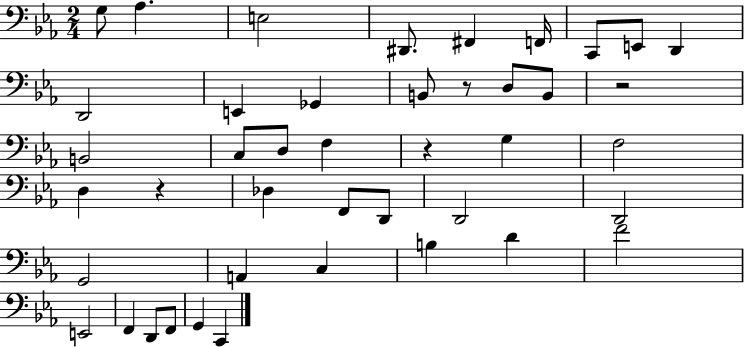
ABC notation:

X:1
T:
M:2/4
L:1/8
K:Eb clef=bass
G, A,3 | =E,4 | ^D,,3/2 ^F,,2 =F,,/2 | C,, =E,, D,,2 |
D,,4 | =E,,2 _G,,2 | =B,, z D, =B,, | z4 |
=B,,4 | C, D, F,2 | z2 G,2 | F,4 |
D,2 z2 | _D,2 F,, =D,, | D,,4 | D,,4 |
G,,4 | =A,,2 C,2 | =B,2 D2 | F4 |
=E,,4 | F,,2 D,, F,, | G,,2 C,,2 |]